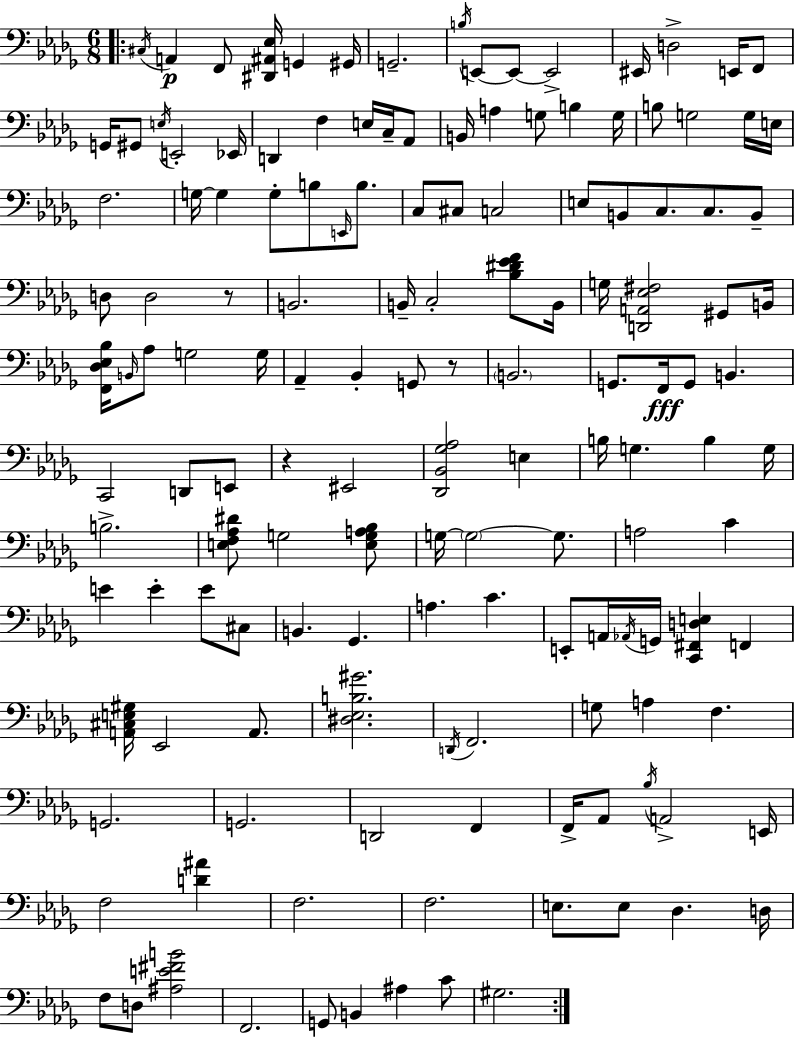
{C#3/s} A2/q F2/e [D#2,A#2,Eb3]/s G2/q G#2/s G2/h. {B3/s} E2/e E2/e E2/h E#2/s D3/h E2/s F2/e G2/s G#2/e {E3/s} E2/h Eb2/s D2/q F3/q E3/s C3/s Ab2/e B2/s A3/q G3/e B3/q G3/s B3/e G3/h G3/s E3/s F3/h. G3/s G3/q G3/e B3/e {E2/s} B3/e. C3/e C#3/e C3/h E3/e B2/e C3/e. C3/e. B2/e D3/e D3/h R/e B2/h. B2/s C3/h [Bb3,D#4,Eb4,F4]/e B2/s G3/s [D2,A2,Eb3,F#3]/h G#2/e B2/s [F2,Db3,Eb3,Bb3]/s {B2/s} Ab3/e G3/h G3/s Ab2/q Bb2/q G2/e R/e B2/h. G2/e. F2/s G2/e B2/q. C2/h D2/e E2/e R/q E#2/h [Db2,Bb2,Gb3,Ab3]/h E3/q B3/s G3/q. B3/q G3/s B3/h. [E3,F3,Ab3,D#4]/e G3/h [E3,G3,A3,Bb3]/e G3/s G3/h G3/e. A3/h C4/q E4/q E4/q E4/e C#3/e B2/q. Gb2/q. A3/q. C4/q. E2/e A2/s {Ab2/s} G2/s [C2,F#2,D3,E3]/q F2/q [A2,C#3,E3,G#3]/s Eb2/h A2/e. [D#3,Eb3,B3,G#4]/h. {D2/s} F2/h. G3/e A3/q F3/q. G2/h. G2/h. D2/h F2/q F2/s Ab2/e {Bb3/s} A2/h E2/s F3/h [D4,A#4]/q F3/h. F3/h. E3/e. E3/e Db3/q. D3/s F3/e D3/e [A#3,E4,F#4,B4]/h F2/h. G2/e B2/q A#3/q C4/e G#3/h.